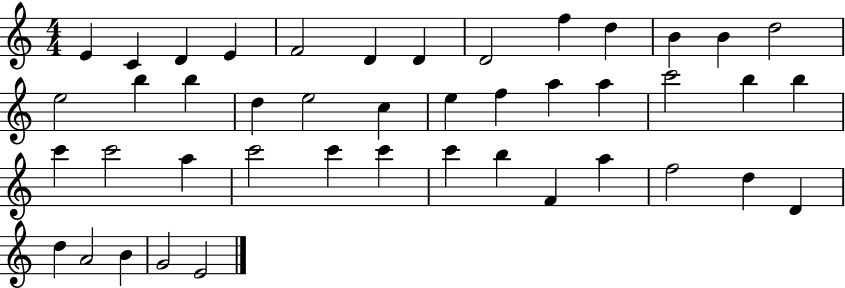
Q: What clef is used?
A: treble